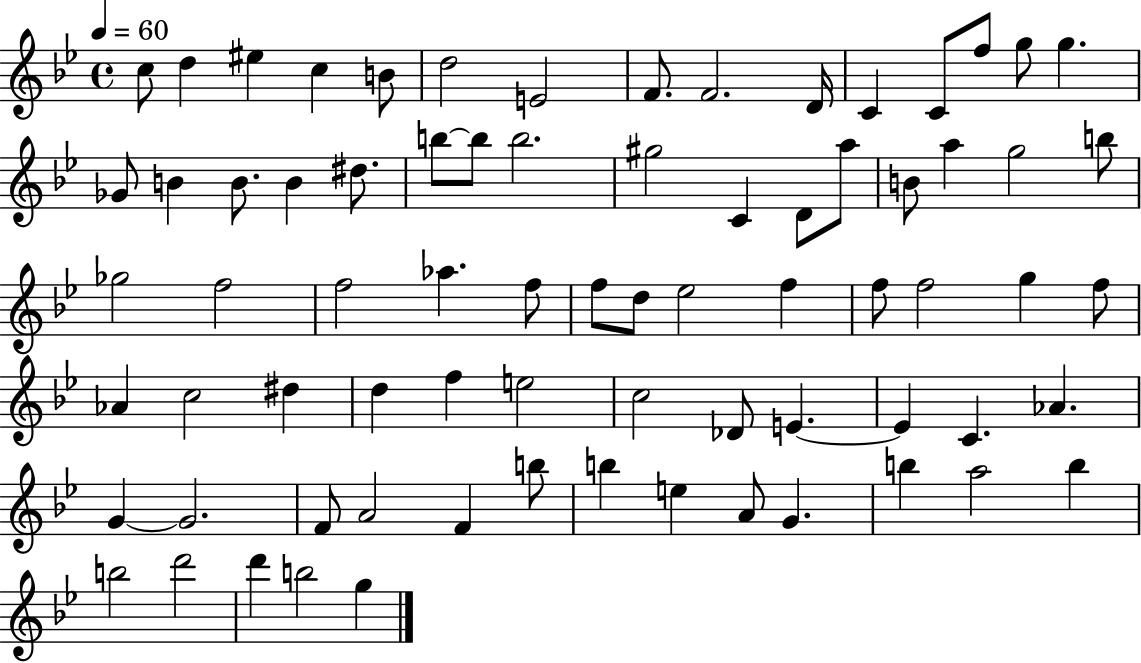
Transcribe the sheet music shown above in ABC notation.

X:1
T:
M:C
L:1/8
Q:1/4=60
K:Bb
c d2 ^e2 c2 =B | d4 =E4 | F3/2 F6 D/2 | C2 C f g g3 |
_G =B2 =B3/2 =B2 ^d3/2 | =b- =b =b6 | ^g4 C2 D a | =B a2 g4 =b |
_g4 f4 | f4 _a3 f | f d e4 f2 | f f4 g2 f |
_A2 c4 ^d2 | d2 f2 =e4 | c4 _D =E3- | =E2 C3 _A3 |
G2- G6 | F A4 F2 =b | =b2 =e2 A G3 | =b2 a4 =b2 |
=b4 d'4 | d'2 =b4 g2 |]